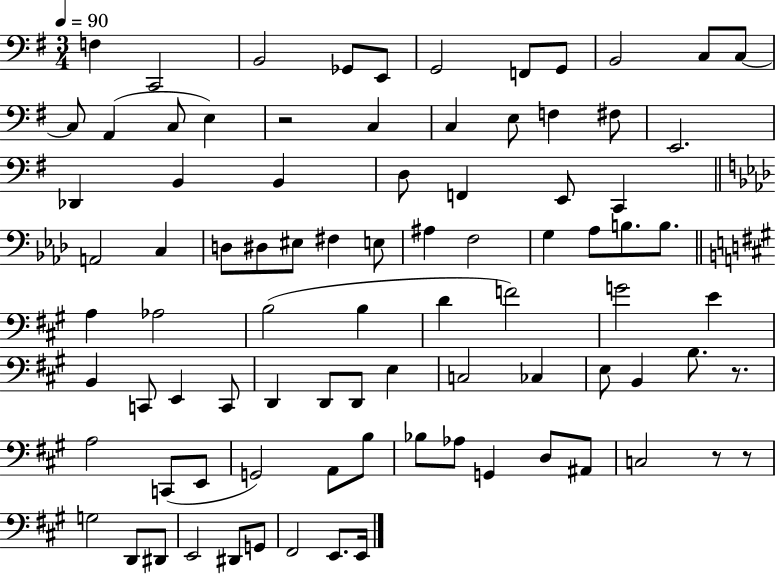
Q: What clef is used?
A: bass